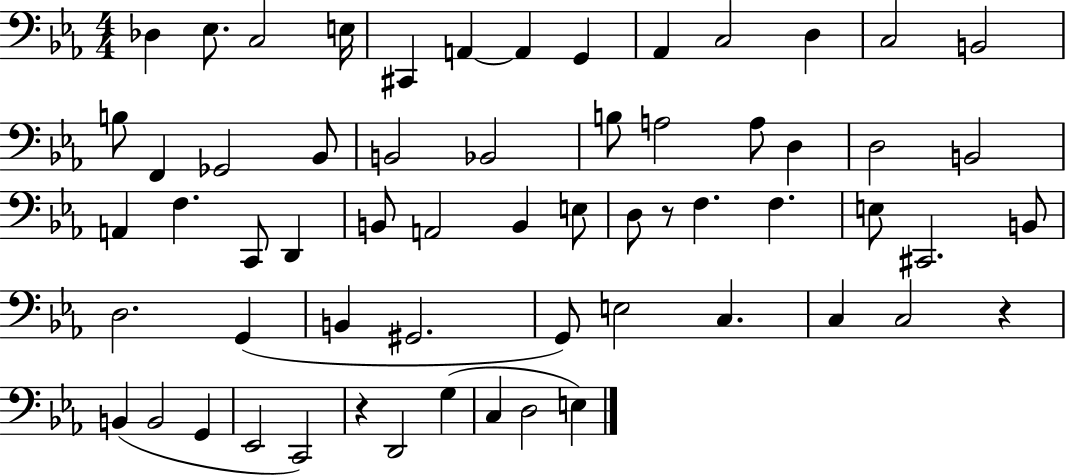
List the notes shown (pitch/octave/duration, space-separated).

Db3/q Eb3/e. C3/h E3/s C#2/q A2/q A2/q G2/q Ab2/q C3/h D3/q C3/h B2/h B3/e F2/q Gb2/h Bb2/e B2/h Bb2/h B3/e A3/h A3/e D3/q D3/h B2/h A2/q F3/q. C2/e D2/q B2/e A2/h B2/q E3/e D3/e R/e F3/q. F3/q. E3/e C#2/h. B2/e D3/h. G2/q B2/q G#2/h. G2/e E3/h C3/q. C3/q C3/h R/q B2/q B2/h G2/q Eb2/h C2/h R/q D2/h G3/q C3/q D3/h E3/q